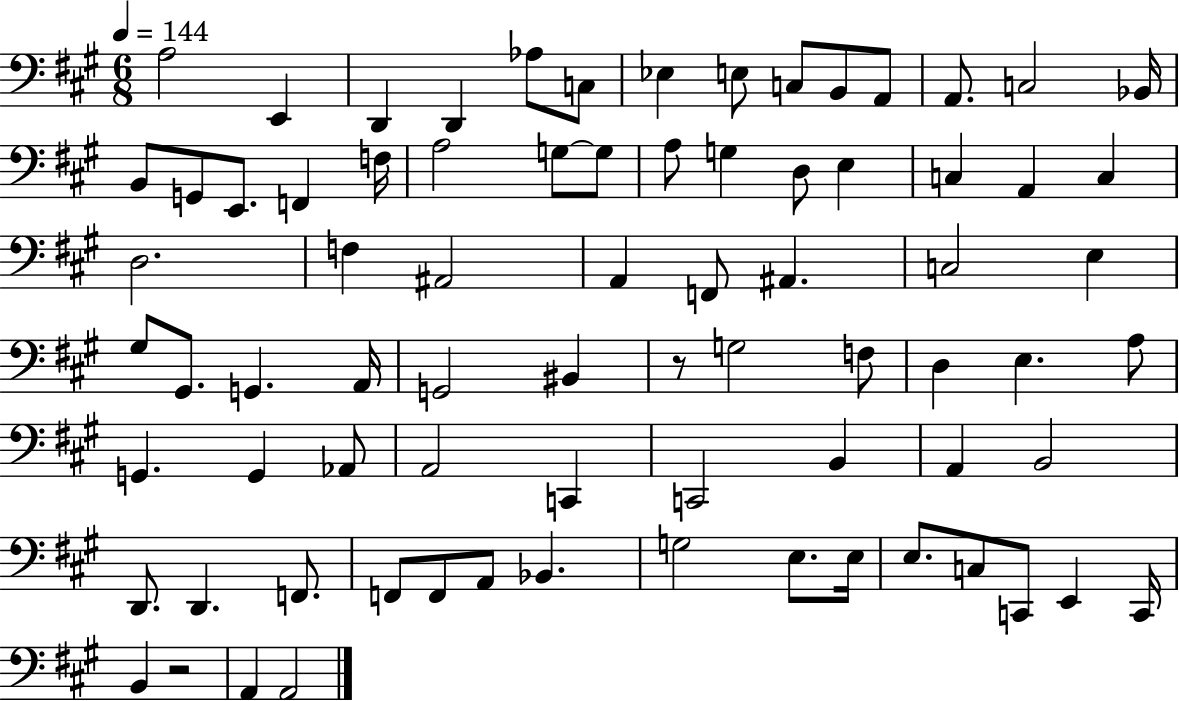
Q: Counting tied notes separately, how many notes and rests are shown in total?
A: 77